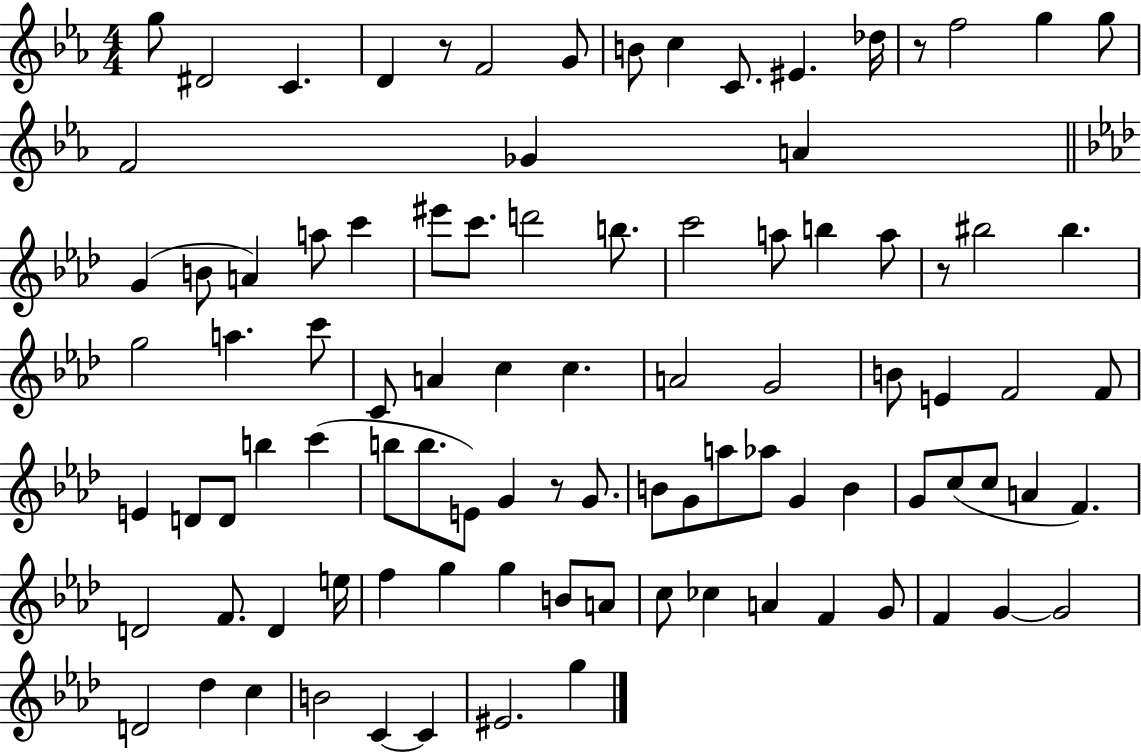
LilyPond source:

{
  \clef treble
  \numericTimeSignature
  \time 4/4
  \key ees \major
  g''8 dis'2 c'4. | d'4 r8 f'2 g'8 | b'8 c''4 c'8. eis'4. des''16 | r8 f''2 g''4 g''8 | \break f'2 ges'4 a'4 | \bar "||" \break \key aes \major g'4( b'8 a'4) a''8 c'''4 | eis'''8 c'''8. d'''2 b''8. | c'''2 a''8 b''4 a''8 | r8 bis''2 bis''4. | \break g''2 a''4. c'''8 | c'8 a'4 c''4 c''4. | a'2 g'2 | b'8 e'4 f'2 f'8 | \break e'4 d'8 d'8 b''4 c'''4( | b''8 b''8. e'8) g'4 r8 g'8. | b'8 g'8 a''8 aes''8 g'4 b'4 | g'8 c''8( c''8 a'4 f'4.) | \break d'2 f'8. d'4 e''16 | f''4 g''4 g''4 b'8 a'8 | c''8 ces''4 a'4 f'4 g'8 | f'4 g'4~ g'2 | \break d'2 des''4 c''4 | b'2 c'4~ c'4 | eis'2. g''4 | \bar "|."
}